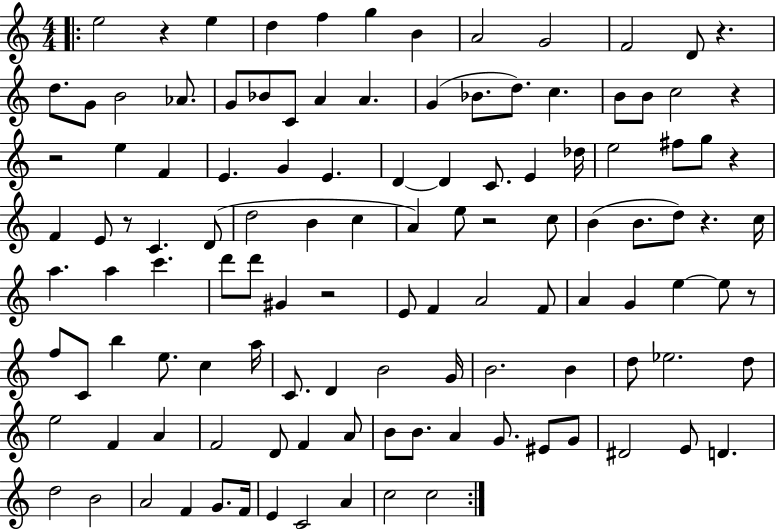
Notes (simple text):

E5/h R/q E5/q D5/q F5/q G5/q B4/q A4/h G4/h F4/h D4/e R/q. D5/e. G4/e B4/h Ab4/e. G4/e Bb4/e C4/e A4/q A4/q. G4/q Bb4/e. D5/e. C5/q. B4/e B4/e C5/h R/q R/h E5/q F4/q E4/q. G4/q E4/q. D4/q D4/q C4/e. E4/q Db5/s E5/h F#5/e G5/e R/q F4/q E4/e R/e C4/q. D4/e D5/h B4/q C5/q A4/q E5/e R/h C5/e B4/q B4/e. D5/e R/q. C5/s A5/q. A5/q C6/q. D6/e D6/e G#4/q R/h E4/e F4/q A4/h F4/e A4/q G4/q E5/q E5/e R/e F5/e C4/e B5/q E5/e. C5/q A5/s C4/e. D4/q B4/h G4/s B4/h. B4/q D5/e Eb5/h. D5/e E5/h F4/q A4/q F4/h D4/e F4/q A4/e B4/e B4/e. A4/q G4/e. E#4/e G4/e D#4/h E4/e D4/q. D5/h B4/h A4/h F4/q G4/e. F4/s E4/q C4/h A4/q C5/h C5/h